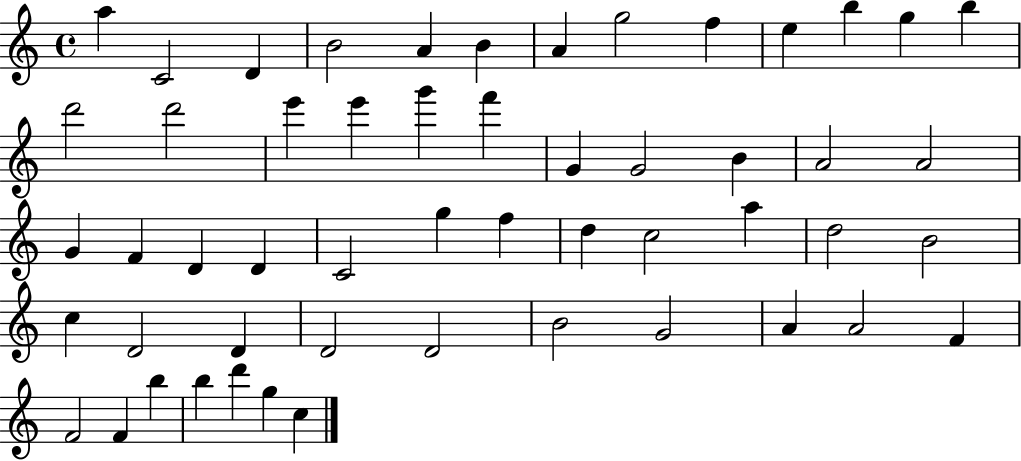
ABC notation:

X:1
T:
M:C
L:1/8
K:C
a2 C4 D2 | B4 A2 B2 | A2 g4 f2 | e2 b2 g2 b2 |
d'4 d'4 | e'2 e'2 g'2 f'2 | G2 G4 B2 | A4 A4 |
G2 F2 D2 D2 | C4 g2 f2 | d2 c4 a2 | d4 B4 |
c2 D4 D2 | D4 D4 | B4 G4 | A2 A4 F2 |
F4 F2 b2 | b2 d'2 g2 c2 |]